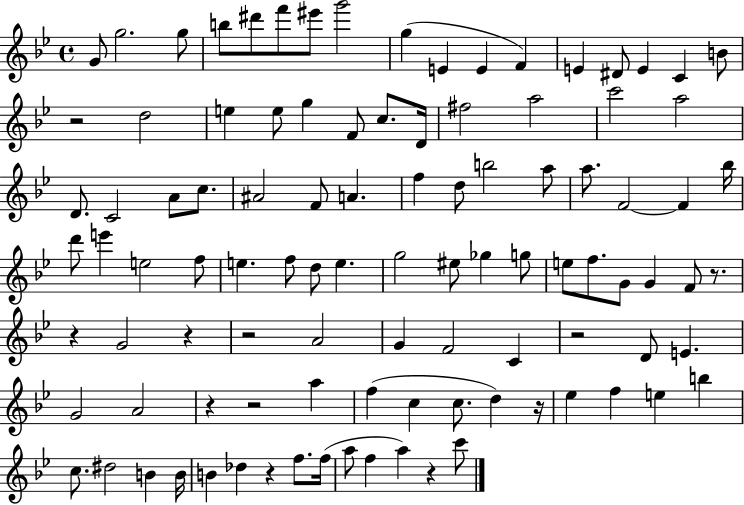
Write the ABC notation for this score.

X:1
T:
M:C
L:1/8
K:Bb
G g6 g | =b ^d' f' ^e' g'4 | (g2 =E2 =E2 F2) | =E2 ^D =E2 C2 =B |
z4 d4 | =e2 =e g2 F c3/2 D/2 | ^f4 a4 | c'4 a4 |
D3/2 C4 A c3/2 | ^A4 F =A3 | f2 d =b4 a | a3/2 F4- F2 b/2 |
d' =e'2 =e4 f | =e3 f d =e3 | g4 ^e _g2 =g | =e f3/2 G G2 F z3/2 |
z2 G4 z2 | z4 A4 | G2 F4 C2 | z4 D =E3 |
G4 A4 | z2 z4 a2 | (f2 c2 c3/2 d2) z/2 | e2 f2 =e2 =b2 |
c3/2 ^d4 =B2 =B/2 | =B2 _d2 z2 f3/2 (f/2 | a f2 a2) z2 c' |]